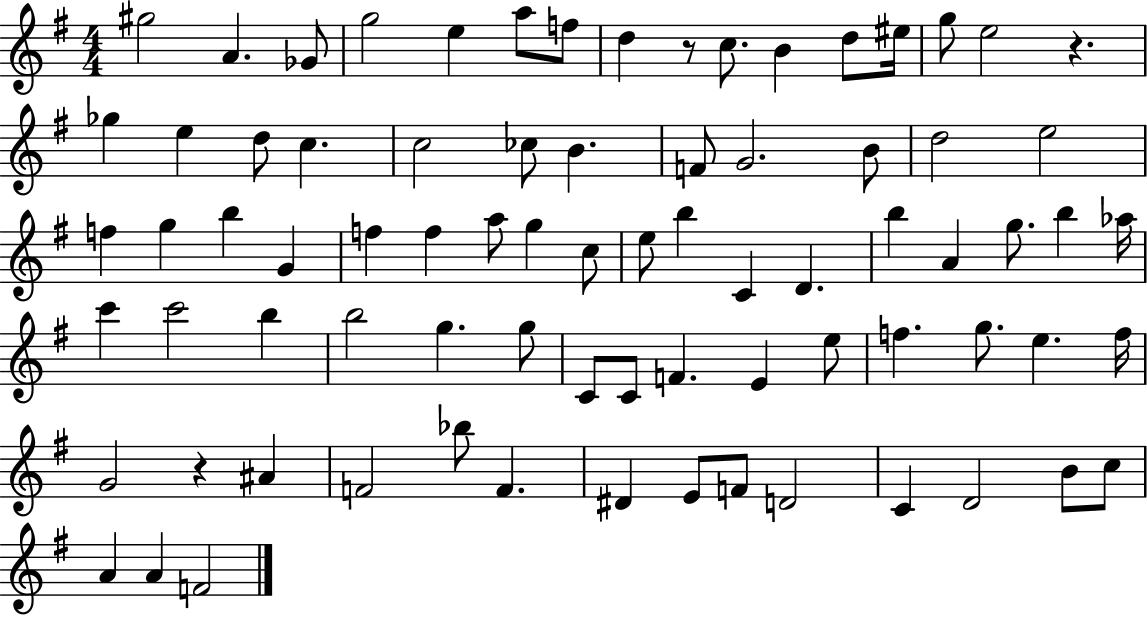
{
  \clef treble
  \numericTimeSignature
  \time 4/4
  \key g \major
  gis''2 a'4. ges'8 | g''2 e''4 a''8 f''8 | d''4 r8 c''8. b'4 d''8 eis''16 | g''8 e''2 r4. | \break ges''4 e''4 d''8 c''4. | c''2 ces''8 b'4. | f'8 g'2. b'8 | d''2 e''2 | \break f''4 g''4 b''4 g'4 | f''4 f''4 a''8 g''4 c''8 | e''8 b''4 c'4 d'4. | b''4 a'4 g''8. b''4 aes''16 | \break c'''4 c'''2 b''4 | b''2 g''4. g''8 | c'8 c'8 f'4. e'4 e''8 | f''4. g''8. e''4. f''16 | \break g'2 r4 ais'4 | f'2 bes''8 f'4. | dis'4 e'8 f'8 d'2 | c'4 d'2 b'8 c''8 | \break a'4 a'4 f'2 | \bar "|."
}